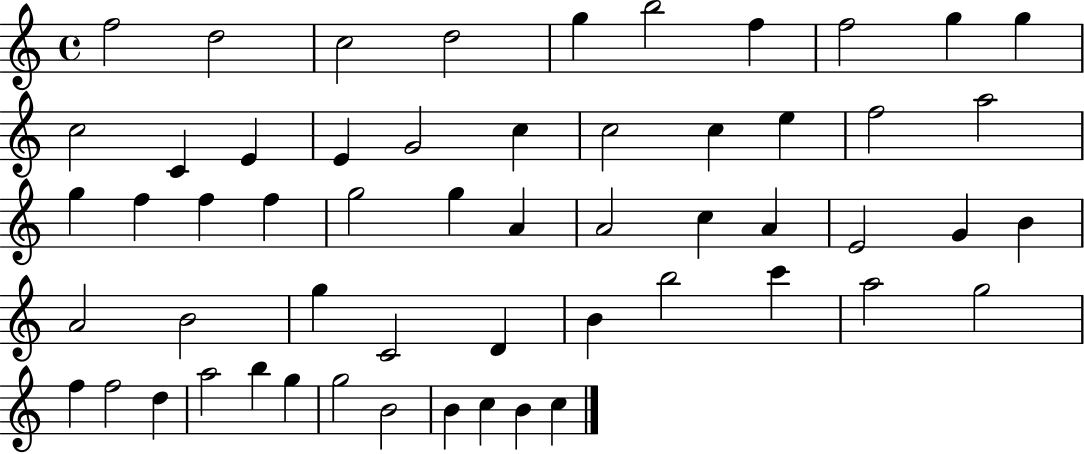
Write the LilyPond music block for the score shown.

{
  \clef treble
  \time 4/4
  \defaultTimeSignature
  \key c \major
  f''2 d''2 | c''2 d''2 | g''4 b''2 f''4 | f''2 g''4 g''4 | \break c''2 c'4 e'4 | e'4 g'2 c''4 | c''2 c''4 e''4 | f''2 a''2 | \break g''4 f''4 f''4 f''4 | g''2 g''4 a'4 | a'2 c''4 a'4 | e'2 g'4 b'4 | \break a'2 b'2 | g''4 c'2 d'4 | b'4 b''2 c'''4 | a''2 g''2 | \break f''4 f''2 d''4 | a''2 b''4 g''4 | g''2 b'2 | b'4 c''4 b'4 c''4 | \break \bar "|."
}